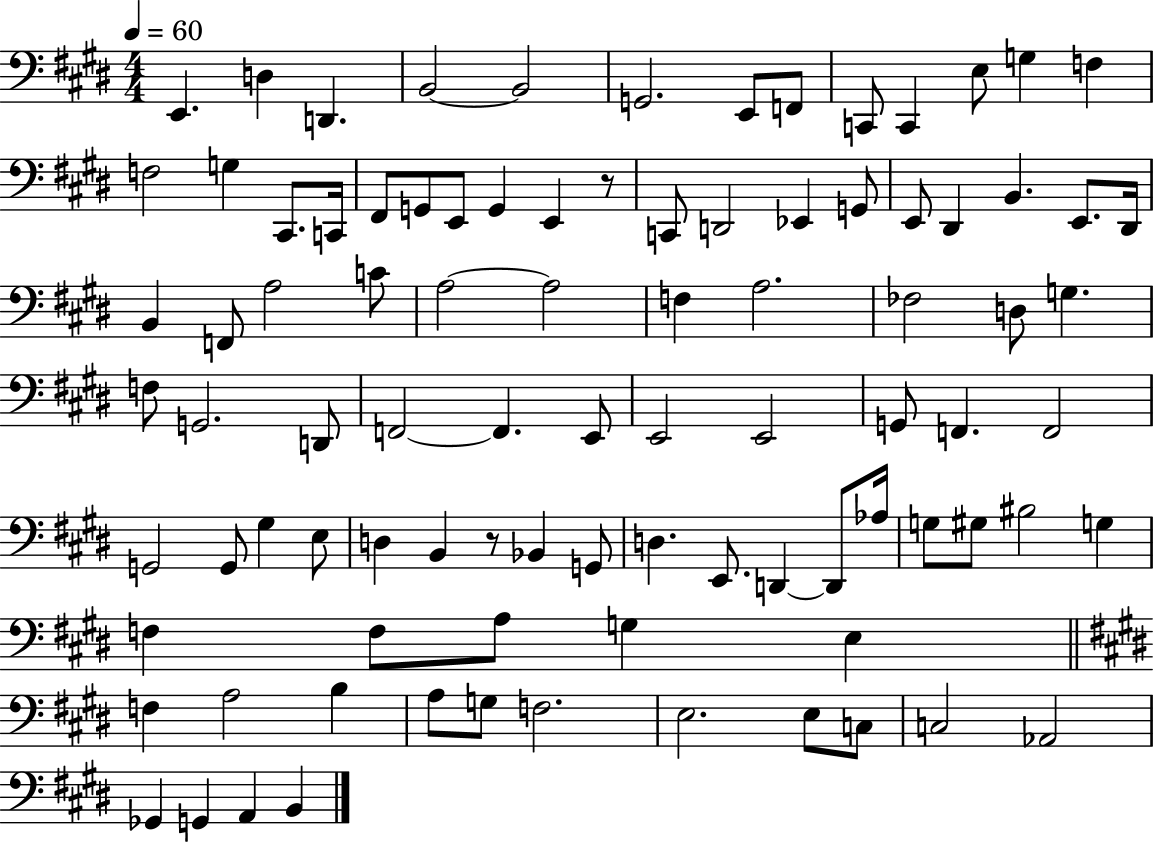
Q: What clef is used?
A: bass